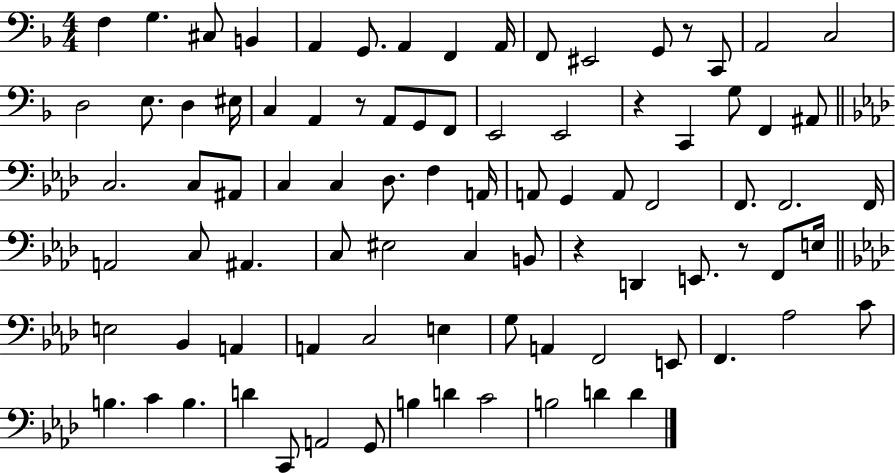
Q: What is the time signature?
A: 4/4